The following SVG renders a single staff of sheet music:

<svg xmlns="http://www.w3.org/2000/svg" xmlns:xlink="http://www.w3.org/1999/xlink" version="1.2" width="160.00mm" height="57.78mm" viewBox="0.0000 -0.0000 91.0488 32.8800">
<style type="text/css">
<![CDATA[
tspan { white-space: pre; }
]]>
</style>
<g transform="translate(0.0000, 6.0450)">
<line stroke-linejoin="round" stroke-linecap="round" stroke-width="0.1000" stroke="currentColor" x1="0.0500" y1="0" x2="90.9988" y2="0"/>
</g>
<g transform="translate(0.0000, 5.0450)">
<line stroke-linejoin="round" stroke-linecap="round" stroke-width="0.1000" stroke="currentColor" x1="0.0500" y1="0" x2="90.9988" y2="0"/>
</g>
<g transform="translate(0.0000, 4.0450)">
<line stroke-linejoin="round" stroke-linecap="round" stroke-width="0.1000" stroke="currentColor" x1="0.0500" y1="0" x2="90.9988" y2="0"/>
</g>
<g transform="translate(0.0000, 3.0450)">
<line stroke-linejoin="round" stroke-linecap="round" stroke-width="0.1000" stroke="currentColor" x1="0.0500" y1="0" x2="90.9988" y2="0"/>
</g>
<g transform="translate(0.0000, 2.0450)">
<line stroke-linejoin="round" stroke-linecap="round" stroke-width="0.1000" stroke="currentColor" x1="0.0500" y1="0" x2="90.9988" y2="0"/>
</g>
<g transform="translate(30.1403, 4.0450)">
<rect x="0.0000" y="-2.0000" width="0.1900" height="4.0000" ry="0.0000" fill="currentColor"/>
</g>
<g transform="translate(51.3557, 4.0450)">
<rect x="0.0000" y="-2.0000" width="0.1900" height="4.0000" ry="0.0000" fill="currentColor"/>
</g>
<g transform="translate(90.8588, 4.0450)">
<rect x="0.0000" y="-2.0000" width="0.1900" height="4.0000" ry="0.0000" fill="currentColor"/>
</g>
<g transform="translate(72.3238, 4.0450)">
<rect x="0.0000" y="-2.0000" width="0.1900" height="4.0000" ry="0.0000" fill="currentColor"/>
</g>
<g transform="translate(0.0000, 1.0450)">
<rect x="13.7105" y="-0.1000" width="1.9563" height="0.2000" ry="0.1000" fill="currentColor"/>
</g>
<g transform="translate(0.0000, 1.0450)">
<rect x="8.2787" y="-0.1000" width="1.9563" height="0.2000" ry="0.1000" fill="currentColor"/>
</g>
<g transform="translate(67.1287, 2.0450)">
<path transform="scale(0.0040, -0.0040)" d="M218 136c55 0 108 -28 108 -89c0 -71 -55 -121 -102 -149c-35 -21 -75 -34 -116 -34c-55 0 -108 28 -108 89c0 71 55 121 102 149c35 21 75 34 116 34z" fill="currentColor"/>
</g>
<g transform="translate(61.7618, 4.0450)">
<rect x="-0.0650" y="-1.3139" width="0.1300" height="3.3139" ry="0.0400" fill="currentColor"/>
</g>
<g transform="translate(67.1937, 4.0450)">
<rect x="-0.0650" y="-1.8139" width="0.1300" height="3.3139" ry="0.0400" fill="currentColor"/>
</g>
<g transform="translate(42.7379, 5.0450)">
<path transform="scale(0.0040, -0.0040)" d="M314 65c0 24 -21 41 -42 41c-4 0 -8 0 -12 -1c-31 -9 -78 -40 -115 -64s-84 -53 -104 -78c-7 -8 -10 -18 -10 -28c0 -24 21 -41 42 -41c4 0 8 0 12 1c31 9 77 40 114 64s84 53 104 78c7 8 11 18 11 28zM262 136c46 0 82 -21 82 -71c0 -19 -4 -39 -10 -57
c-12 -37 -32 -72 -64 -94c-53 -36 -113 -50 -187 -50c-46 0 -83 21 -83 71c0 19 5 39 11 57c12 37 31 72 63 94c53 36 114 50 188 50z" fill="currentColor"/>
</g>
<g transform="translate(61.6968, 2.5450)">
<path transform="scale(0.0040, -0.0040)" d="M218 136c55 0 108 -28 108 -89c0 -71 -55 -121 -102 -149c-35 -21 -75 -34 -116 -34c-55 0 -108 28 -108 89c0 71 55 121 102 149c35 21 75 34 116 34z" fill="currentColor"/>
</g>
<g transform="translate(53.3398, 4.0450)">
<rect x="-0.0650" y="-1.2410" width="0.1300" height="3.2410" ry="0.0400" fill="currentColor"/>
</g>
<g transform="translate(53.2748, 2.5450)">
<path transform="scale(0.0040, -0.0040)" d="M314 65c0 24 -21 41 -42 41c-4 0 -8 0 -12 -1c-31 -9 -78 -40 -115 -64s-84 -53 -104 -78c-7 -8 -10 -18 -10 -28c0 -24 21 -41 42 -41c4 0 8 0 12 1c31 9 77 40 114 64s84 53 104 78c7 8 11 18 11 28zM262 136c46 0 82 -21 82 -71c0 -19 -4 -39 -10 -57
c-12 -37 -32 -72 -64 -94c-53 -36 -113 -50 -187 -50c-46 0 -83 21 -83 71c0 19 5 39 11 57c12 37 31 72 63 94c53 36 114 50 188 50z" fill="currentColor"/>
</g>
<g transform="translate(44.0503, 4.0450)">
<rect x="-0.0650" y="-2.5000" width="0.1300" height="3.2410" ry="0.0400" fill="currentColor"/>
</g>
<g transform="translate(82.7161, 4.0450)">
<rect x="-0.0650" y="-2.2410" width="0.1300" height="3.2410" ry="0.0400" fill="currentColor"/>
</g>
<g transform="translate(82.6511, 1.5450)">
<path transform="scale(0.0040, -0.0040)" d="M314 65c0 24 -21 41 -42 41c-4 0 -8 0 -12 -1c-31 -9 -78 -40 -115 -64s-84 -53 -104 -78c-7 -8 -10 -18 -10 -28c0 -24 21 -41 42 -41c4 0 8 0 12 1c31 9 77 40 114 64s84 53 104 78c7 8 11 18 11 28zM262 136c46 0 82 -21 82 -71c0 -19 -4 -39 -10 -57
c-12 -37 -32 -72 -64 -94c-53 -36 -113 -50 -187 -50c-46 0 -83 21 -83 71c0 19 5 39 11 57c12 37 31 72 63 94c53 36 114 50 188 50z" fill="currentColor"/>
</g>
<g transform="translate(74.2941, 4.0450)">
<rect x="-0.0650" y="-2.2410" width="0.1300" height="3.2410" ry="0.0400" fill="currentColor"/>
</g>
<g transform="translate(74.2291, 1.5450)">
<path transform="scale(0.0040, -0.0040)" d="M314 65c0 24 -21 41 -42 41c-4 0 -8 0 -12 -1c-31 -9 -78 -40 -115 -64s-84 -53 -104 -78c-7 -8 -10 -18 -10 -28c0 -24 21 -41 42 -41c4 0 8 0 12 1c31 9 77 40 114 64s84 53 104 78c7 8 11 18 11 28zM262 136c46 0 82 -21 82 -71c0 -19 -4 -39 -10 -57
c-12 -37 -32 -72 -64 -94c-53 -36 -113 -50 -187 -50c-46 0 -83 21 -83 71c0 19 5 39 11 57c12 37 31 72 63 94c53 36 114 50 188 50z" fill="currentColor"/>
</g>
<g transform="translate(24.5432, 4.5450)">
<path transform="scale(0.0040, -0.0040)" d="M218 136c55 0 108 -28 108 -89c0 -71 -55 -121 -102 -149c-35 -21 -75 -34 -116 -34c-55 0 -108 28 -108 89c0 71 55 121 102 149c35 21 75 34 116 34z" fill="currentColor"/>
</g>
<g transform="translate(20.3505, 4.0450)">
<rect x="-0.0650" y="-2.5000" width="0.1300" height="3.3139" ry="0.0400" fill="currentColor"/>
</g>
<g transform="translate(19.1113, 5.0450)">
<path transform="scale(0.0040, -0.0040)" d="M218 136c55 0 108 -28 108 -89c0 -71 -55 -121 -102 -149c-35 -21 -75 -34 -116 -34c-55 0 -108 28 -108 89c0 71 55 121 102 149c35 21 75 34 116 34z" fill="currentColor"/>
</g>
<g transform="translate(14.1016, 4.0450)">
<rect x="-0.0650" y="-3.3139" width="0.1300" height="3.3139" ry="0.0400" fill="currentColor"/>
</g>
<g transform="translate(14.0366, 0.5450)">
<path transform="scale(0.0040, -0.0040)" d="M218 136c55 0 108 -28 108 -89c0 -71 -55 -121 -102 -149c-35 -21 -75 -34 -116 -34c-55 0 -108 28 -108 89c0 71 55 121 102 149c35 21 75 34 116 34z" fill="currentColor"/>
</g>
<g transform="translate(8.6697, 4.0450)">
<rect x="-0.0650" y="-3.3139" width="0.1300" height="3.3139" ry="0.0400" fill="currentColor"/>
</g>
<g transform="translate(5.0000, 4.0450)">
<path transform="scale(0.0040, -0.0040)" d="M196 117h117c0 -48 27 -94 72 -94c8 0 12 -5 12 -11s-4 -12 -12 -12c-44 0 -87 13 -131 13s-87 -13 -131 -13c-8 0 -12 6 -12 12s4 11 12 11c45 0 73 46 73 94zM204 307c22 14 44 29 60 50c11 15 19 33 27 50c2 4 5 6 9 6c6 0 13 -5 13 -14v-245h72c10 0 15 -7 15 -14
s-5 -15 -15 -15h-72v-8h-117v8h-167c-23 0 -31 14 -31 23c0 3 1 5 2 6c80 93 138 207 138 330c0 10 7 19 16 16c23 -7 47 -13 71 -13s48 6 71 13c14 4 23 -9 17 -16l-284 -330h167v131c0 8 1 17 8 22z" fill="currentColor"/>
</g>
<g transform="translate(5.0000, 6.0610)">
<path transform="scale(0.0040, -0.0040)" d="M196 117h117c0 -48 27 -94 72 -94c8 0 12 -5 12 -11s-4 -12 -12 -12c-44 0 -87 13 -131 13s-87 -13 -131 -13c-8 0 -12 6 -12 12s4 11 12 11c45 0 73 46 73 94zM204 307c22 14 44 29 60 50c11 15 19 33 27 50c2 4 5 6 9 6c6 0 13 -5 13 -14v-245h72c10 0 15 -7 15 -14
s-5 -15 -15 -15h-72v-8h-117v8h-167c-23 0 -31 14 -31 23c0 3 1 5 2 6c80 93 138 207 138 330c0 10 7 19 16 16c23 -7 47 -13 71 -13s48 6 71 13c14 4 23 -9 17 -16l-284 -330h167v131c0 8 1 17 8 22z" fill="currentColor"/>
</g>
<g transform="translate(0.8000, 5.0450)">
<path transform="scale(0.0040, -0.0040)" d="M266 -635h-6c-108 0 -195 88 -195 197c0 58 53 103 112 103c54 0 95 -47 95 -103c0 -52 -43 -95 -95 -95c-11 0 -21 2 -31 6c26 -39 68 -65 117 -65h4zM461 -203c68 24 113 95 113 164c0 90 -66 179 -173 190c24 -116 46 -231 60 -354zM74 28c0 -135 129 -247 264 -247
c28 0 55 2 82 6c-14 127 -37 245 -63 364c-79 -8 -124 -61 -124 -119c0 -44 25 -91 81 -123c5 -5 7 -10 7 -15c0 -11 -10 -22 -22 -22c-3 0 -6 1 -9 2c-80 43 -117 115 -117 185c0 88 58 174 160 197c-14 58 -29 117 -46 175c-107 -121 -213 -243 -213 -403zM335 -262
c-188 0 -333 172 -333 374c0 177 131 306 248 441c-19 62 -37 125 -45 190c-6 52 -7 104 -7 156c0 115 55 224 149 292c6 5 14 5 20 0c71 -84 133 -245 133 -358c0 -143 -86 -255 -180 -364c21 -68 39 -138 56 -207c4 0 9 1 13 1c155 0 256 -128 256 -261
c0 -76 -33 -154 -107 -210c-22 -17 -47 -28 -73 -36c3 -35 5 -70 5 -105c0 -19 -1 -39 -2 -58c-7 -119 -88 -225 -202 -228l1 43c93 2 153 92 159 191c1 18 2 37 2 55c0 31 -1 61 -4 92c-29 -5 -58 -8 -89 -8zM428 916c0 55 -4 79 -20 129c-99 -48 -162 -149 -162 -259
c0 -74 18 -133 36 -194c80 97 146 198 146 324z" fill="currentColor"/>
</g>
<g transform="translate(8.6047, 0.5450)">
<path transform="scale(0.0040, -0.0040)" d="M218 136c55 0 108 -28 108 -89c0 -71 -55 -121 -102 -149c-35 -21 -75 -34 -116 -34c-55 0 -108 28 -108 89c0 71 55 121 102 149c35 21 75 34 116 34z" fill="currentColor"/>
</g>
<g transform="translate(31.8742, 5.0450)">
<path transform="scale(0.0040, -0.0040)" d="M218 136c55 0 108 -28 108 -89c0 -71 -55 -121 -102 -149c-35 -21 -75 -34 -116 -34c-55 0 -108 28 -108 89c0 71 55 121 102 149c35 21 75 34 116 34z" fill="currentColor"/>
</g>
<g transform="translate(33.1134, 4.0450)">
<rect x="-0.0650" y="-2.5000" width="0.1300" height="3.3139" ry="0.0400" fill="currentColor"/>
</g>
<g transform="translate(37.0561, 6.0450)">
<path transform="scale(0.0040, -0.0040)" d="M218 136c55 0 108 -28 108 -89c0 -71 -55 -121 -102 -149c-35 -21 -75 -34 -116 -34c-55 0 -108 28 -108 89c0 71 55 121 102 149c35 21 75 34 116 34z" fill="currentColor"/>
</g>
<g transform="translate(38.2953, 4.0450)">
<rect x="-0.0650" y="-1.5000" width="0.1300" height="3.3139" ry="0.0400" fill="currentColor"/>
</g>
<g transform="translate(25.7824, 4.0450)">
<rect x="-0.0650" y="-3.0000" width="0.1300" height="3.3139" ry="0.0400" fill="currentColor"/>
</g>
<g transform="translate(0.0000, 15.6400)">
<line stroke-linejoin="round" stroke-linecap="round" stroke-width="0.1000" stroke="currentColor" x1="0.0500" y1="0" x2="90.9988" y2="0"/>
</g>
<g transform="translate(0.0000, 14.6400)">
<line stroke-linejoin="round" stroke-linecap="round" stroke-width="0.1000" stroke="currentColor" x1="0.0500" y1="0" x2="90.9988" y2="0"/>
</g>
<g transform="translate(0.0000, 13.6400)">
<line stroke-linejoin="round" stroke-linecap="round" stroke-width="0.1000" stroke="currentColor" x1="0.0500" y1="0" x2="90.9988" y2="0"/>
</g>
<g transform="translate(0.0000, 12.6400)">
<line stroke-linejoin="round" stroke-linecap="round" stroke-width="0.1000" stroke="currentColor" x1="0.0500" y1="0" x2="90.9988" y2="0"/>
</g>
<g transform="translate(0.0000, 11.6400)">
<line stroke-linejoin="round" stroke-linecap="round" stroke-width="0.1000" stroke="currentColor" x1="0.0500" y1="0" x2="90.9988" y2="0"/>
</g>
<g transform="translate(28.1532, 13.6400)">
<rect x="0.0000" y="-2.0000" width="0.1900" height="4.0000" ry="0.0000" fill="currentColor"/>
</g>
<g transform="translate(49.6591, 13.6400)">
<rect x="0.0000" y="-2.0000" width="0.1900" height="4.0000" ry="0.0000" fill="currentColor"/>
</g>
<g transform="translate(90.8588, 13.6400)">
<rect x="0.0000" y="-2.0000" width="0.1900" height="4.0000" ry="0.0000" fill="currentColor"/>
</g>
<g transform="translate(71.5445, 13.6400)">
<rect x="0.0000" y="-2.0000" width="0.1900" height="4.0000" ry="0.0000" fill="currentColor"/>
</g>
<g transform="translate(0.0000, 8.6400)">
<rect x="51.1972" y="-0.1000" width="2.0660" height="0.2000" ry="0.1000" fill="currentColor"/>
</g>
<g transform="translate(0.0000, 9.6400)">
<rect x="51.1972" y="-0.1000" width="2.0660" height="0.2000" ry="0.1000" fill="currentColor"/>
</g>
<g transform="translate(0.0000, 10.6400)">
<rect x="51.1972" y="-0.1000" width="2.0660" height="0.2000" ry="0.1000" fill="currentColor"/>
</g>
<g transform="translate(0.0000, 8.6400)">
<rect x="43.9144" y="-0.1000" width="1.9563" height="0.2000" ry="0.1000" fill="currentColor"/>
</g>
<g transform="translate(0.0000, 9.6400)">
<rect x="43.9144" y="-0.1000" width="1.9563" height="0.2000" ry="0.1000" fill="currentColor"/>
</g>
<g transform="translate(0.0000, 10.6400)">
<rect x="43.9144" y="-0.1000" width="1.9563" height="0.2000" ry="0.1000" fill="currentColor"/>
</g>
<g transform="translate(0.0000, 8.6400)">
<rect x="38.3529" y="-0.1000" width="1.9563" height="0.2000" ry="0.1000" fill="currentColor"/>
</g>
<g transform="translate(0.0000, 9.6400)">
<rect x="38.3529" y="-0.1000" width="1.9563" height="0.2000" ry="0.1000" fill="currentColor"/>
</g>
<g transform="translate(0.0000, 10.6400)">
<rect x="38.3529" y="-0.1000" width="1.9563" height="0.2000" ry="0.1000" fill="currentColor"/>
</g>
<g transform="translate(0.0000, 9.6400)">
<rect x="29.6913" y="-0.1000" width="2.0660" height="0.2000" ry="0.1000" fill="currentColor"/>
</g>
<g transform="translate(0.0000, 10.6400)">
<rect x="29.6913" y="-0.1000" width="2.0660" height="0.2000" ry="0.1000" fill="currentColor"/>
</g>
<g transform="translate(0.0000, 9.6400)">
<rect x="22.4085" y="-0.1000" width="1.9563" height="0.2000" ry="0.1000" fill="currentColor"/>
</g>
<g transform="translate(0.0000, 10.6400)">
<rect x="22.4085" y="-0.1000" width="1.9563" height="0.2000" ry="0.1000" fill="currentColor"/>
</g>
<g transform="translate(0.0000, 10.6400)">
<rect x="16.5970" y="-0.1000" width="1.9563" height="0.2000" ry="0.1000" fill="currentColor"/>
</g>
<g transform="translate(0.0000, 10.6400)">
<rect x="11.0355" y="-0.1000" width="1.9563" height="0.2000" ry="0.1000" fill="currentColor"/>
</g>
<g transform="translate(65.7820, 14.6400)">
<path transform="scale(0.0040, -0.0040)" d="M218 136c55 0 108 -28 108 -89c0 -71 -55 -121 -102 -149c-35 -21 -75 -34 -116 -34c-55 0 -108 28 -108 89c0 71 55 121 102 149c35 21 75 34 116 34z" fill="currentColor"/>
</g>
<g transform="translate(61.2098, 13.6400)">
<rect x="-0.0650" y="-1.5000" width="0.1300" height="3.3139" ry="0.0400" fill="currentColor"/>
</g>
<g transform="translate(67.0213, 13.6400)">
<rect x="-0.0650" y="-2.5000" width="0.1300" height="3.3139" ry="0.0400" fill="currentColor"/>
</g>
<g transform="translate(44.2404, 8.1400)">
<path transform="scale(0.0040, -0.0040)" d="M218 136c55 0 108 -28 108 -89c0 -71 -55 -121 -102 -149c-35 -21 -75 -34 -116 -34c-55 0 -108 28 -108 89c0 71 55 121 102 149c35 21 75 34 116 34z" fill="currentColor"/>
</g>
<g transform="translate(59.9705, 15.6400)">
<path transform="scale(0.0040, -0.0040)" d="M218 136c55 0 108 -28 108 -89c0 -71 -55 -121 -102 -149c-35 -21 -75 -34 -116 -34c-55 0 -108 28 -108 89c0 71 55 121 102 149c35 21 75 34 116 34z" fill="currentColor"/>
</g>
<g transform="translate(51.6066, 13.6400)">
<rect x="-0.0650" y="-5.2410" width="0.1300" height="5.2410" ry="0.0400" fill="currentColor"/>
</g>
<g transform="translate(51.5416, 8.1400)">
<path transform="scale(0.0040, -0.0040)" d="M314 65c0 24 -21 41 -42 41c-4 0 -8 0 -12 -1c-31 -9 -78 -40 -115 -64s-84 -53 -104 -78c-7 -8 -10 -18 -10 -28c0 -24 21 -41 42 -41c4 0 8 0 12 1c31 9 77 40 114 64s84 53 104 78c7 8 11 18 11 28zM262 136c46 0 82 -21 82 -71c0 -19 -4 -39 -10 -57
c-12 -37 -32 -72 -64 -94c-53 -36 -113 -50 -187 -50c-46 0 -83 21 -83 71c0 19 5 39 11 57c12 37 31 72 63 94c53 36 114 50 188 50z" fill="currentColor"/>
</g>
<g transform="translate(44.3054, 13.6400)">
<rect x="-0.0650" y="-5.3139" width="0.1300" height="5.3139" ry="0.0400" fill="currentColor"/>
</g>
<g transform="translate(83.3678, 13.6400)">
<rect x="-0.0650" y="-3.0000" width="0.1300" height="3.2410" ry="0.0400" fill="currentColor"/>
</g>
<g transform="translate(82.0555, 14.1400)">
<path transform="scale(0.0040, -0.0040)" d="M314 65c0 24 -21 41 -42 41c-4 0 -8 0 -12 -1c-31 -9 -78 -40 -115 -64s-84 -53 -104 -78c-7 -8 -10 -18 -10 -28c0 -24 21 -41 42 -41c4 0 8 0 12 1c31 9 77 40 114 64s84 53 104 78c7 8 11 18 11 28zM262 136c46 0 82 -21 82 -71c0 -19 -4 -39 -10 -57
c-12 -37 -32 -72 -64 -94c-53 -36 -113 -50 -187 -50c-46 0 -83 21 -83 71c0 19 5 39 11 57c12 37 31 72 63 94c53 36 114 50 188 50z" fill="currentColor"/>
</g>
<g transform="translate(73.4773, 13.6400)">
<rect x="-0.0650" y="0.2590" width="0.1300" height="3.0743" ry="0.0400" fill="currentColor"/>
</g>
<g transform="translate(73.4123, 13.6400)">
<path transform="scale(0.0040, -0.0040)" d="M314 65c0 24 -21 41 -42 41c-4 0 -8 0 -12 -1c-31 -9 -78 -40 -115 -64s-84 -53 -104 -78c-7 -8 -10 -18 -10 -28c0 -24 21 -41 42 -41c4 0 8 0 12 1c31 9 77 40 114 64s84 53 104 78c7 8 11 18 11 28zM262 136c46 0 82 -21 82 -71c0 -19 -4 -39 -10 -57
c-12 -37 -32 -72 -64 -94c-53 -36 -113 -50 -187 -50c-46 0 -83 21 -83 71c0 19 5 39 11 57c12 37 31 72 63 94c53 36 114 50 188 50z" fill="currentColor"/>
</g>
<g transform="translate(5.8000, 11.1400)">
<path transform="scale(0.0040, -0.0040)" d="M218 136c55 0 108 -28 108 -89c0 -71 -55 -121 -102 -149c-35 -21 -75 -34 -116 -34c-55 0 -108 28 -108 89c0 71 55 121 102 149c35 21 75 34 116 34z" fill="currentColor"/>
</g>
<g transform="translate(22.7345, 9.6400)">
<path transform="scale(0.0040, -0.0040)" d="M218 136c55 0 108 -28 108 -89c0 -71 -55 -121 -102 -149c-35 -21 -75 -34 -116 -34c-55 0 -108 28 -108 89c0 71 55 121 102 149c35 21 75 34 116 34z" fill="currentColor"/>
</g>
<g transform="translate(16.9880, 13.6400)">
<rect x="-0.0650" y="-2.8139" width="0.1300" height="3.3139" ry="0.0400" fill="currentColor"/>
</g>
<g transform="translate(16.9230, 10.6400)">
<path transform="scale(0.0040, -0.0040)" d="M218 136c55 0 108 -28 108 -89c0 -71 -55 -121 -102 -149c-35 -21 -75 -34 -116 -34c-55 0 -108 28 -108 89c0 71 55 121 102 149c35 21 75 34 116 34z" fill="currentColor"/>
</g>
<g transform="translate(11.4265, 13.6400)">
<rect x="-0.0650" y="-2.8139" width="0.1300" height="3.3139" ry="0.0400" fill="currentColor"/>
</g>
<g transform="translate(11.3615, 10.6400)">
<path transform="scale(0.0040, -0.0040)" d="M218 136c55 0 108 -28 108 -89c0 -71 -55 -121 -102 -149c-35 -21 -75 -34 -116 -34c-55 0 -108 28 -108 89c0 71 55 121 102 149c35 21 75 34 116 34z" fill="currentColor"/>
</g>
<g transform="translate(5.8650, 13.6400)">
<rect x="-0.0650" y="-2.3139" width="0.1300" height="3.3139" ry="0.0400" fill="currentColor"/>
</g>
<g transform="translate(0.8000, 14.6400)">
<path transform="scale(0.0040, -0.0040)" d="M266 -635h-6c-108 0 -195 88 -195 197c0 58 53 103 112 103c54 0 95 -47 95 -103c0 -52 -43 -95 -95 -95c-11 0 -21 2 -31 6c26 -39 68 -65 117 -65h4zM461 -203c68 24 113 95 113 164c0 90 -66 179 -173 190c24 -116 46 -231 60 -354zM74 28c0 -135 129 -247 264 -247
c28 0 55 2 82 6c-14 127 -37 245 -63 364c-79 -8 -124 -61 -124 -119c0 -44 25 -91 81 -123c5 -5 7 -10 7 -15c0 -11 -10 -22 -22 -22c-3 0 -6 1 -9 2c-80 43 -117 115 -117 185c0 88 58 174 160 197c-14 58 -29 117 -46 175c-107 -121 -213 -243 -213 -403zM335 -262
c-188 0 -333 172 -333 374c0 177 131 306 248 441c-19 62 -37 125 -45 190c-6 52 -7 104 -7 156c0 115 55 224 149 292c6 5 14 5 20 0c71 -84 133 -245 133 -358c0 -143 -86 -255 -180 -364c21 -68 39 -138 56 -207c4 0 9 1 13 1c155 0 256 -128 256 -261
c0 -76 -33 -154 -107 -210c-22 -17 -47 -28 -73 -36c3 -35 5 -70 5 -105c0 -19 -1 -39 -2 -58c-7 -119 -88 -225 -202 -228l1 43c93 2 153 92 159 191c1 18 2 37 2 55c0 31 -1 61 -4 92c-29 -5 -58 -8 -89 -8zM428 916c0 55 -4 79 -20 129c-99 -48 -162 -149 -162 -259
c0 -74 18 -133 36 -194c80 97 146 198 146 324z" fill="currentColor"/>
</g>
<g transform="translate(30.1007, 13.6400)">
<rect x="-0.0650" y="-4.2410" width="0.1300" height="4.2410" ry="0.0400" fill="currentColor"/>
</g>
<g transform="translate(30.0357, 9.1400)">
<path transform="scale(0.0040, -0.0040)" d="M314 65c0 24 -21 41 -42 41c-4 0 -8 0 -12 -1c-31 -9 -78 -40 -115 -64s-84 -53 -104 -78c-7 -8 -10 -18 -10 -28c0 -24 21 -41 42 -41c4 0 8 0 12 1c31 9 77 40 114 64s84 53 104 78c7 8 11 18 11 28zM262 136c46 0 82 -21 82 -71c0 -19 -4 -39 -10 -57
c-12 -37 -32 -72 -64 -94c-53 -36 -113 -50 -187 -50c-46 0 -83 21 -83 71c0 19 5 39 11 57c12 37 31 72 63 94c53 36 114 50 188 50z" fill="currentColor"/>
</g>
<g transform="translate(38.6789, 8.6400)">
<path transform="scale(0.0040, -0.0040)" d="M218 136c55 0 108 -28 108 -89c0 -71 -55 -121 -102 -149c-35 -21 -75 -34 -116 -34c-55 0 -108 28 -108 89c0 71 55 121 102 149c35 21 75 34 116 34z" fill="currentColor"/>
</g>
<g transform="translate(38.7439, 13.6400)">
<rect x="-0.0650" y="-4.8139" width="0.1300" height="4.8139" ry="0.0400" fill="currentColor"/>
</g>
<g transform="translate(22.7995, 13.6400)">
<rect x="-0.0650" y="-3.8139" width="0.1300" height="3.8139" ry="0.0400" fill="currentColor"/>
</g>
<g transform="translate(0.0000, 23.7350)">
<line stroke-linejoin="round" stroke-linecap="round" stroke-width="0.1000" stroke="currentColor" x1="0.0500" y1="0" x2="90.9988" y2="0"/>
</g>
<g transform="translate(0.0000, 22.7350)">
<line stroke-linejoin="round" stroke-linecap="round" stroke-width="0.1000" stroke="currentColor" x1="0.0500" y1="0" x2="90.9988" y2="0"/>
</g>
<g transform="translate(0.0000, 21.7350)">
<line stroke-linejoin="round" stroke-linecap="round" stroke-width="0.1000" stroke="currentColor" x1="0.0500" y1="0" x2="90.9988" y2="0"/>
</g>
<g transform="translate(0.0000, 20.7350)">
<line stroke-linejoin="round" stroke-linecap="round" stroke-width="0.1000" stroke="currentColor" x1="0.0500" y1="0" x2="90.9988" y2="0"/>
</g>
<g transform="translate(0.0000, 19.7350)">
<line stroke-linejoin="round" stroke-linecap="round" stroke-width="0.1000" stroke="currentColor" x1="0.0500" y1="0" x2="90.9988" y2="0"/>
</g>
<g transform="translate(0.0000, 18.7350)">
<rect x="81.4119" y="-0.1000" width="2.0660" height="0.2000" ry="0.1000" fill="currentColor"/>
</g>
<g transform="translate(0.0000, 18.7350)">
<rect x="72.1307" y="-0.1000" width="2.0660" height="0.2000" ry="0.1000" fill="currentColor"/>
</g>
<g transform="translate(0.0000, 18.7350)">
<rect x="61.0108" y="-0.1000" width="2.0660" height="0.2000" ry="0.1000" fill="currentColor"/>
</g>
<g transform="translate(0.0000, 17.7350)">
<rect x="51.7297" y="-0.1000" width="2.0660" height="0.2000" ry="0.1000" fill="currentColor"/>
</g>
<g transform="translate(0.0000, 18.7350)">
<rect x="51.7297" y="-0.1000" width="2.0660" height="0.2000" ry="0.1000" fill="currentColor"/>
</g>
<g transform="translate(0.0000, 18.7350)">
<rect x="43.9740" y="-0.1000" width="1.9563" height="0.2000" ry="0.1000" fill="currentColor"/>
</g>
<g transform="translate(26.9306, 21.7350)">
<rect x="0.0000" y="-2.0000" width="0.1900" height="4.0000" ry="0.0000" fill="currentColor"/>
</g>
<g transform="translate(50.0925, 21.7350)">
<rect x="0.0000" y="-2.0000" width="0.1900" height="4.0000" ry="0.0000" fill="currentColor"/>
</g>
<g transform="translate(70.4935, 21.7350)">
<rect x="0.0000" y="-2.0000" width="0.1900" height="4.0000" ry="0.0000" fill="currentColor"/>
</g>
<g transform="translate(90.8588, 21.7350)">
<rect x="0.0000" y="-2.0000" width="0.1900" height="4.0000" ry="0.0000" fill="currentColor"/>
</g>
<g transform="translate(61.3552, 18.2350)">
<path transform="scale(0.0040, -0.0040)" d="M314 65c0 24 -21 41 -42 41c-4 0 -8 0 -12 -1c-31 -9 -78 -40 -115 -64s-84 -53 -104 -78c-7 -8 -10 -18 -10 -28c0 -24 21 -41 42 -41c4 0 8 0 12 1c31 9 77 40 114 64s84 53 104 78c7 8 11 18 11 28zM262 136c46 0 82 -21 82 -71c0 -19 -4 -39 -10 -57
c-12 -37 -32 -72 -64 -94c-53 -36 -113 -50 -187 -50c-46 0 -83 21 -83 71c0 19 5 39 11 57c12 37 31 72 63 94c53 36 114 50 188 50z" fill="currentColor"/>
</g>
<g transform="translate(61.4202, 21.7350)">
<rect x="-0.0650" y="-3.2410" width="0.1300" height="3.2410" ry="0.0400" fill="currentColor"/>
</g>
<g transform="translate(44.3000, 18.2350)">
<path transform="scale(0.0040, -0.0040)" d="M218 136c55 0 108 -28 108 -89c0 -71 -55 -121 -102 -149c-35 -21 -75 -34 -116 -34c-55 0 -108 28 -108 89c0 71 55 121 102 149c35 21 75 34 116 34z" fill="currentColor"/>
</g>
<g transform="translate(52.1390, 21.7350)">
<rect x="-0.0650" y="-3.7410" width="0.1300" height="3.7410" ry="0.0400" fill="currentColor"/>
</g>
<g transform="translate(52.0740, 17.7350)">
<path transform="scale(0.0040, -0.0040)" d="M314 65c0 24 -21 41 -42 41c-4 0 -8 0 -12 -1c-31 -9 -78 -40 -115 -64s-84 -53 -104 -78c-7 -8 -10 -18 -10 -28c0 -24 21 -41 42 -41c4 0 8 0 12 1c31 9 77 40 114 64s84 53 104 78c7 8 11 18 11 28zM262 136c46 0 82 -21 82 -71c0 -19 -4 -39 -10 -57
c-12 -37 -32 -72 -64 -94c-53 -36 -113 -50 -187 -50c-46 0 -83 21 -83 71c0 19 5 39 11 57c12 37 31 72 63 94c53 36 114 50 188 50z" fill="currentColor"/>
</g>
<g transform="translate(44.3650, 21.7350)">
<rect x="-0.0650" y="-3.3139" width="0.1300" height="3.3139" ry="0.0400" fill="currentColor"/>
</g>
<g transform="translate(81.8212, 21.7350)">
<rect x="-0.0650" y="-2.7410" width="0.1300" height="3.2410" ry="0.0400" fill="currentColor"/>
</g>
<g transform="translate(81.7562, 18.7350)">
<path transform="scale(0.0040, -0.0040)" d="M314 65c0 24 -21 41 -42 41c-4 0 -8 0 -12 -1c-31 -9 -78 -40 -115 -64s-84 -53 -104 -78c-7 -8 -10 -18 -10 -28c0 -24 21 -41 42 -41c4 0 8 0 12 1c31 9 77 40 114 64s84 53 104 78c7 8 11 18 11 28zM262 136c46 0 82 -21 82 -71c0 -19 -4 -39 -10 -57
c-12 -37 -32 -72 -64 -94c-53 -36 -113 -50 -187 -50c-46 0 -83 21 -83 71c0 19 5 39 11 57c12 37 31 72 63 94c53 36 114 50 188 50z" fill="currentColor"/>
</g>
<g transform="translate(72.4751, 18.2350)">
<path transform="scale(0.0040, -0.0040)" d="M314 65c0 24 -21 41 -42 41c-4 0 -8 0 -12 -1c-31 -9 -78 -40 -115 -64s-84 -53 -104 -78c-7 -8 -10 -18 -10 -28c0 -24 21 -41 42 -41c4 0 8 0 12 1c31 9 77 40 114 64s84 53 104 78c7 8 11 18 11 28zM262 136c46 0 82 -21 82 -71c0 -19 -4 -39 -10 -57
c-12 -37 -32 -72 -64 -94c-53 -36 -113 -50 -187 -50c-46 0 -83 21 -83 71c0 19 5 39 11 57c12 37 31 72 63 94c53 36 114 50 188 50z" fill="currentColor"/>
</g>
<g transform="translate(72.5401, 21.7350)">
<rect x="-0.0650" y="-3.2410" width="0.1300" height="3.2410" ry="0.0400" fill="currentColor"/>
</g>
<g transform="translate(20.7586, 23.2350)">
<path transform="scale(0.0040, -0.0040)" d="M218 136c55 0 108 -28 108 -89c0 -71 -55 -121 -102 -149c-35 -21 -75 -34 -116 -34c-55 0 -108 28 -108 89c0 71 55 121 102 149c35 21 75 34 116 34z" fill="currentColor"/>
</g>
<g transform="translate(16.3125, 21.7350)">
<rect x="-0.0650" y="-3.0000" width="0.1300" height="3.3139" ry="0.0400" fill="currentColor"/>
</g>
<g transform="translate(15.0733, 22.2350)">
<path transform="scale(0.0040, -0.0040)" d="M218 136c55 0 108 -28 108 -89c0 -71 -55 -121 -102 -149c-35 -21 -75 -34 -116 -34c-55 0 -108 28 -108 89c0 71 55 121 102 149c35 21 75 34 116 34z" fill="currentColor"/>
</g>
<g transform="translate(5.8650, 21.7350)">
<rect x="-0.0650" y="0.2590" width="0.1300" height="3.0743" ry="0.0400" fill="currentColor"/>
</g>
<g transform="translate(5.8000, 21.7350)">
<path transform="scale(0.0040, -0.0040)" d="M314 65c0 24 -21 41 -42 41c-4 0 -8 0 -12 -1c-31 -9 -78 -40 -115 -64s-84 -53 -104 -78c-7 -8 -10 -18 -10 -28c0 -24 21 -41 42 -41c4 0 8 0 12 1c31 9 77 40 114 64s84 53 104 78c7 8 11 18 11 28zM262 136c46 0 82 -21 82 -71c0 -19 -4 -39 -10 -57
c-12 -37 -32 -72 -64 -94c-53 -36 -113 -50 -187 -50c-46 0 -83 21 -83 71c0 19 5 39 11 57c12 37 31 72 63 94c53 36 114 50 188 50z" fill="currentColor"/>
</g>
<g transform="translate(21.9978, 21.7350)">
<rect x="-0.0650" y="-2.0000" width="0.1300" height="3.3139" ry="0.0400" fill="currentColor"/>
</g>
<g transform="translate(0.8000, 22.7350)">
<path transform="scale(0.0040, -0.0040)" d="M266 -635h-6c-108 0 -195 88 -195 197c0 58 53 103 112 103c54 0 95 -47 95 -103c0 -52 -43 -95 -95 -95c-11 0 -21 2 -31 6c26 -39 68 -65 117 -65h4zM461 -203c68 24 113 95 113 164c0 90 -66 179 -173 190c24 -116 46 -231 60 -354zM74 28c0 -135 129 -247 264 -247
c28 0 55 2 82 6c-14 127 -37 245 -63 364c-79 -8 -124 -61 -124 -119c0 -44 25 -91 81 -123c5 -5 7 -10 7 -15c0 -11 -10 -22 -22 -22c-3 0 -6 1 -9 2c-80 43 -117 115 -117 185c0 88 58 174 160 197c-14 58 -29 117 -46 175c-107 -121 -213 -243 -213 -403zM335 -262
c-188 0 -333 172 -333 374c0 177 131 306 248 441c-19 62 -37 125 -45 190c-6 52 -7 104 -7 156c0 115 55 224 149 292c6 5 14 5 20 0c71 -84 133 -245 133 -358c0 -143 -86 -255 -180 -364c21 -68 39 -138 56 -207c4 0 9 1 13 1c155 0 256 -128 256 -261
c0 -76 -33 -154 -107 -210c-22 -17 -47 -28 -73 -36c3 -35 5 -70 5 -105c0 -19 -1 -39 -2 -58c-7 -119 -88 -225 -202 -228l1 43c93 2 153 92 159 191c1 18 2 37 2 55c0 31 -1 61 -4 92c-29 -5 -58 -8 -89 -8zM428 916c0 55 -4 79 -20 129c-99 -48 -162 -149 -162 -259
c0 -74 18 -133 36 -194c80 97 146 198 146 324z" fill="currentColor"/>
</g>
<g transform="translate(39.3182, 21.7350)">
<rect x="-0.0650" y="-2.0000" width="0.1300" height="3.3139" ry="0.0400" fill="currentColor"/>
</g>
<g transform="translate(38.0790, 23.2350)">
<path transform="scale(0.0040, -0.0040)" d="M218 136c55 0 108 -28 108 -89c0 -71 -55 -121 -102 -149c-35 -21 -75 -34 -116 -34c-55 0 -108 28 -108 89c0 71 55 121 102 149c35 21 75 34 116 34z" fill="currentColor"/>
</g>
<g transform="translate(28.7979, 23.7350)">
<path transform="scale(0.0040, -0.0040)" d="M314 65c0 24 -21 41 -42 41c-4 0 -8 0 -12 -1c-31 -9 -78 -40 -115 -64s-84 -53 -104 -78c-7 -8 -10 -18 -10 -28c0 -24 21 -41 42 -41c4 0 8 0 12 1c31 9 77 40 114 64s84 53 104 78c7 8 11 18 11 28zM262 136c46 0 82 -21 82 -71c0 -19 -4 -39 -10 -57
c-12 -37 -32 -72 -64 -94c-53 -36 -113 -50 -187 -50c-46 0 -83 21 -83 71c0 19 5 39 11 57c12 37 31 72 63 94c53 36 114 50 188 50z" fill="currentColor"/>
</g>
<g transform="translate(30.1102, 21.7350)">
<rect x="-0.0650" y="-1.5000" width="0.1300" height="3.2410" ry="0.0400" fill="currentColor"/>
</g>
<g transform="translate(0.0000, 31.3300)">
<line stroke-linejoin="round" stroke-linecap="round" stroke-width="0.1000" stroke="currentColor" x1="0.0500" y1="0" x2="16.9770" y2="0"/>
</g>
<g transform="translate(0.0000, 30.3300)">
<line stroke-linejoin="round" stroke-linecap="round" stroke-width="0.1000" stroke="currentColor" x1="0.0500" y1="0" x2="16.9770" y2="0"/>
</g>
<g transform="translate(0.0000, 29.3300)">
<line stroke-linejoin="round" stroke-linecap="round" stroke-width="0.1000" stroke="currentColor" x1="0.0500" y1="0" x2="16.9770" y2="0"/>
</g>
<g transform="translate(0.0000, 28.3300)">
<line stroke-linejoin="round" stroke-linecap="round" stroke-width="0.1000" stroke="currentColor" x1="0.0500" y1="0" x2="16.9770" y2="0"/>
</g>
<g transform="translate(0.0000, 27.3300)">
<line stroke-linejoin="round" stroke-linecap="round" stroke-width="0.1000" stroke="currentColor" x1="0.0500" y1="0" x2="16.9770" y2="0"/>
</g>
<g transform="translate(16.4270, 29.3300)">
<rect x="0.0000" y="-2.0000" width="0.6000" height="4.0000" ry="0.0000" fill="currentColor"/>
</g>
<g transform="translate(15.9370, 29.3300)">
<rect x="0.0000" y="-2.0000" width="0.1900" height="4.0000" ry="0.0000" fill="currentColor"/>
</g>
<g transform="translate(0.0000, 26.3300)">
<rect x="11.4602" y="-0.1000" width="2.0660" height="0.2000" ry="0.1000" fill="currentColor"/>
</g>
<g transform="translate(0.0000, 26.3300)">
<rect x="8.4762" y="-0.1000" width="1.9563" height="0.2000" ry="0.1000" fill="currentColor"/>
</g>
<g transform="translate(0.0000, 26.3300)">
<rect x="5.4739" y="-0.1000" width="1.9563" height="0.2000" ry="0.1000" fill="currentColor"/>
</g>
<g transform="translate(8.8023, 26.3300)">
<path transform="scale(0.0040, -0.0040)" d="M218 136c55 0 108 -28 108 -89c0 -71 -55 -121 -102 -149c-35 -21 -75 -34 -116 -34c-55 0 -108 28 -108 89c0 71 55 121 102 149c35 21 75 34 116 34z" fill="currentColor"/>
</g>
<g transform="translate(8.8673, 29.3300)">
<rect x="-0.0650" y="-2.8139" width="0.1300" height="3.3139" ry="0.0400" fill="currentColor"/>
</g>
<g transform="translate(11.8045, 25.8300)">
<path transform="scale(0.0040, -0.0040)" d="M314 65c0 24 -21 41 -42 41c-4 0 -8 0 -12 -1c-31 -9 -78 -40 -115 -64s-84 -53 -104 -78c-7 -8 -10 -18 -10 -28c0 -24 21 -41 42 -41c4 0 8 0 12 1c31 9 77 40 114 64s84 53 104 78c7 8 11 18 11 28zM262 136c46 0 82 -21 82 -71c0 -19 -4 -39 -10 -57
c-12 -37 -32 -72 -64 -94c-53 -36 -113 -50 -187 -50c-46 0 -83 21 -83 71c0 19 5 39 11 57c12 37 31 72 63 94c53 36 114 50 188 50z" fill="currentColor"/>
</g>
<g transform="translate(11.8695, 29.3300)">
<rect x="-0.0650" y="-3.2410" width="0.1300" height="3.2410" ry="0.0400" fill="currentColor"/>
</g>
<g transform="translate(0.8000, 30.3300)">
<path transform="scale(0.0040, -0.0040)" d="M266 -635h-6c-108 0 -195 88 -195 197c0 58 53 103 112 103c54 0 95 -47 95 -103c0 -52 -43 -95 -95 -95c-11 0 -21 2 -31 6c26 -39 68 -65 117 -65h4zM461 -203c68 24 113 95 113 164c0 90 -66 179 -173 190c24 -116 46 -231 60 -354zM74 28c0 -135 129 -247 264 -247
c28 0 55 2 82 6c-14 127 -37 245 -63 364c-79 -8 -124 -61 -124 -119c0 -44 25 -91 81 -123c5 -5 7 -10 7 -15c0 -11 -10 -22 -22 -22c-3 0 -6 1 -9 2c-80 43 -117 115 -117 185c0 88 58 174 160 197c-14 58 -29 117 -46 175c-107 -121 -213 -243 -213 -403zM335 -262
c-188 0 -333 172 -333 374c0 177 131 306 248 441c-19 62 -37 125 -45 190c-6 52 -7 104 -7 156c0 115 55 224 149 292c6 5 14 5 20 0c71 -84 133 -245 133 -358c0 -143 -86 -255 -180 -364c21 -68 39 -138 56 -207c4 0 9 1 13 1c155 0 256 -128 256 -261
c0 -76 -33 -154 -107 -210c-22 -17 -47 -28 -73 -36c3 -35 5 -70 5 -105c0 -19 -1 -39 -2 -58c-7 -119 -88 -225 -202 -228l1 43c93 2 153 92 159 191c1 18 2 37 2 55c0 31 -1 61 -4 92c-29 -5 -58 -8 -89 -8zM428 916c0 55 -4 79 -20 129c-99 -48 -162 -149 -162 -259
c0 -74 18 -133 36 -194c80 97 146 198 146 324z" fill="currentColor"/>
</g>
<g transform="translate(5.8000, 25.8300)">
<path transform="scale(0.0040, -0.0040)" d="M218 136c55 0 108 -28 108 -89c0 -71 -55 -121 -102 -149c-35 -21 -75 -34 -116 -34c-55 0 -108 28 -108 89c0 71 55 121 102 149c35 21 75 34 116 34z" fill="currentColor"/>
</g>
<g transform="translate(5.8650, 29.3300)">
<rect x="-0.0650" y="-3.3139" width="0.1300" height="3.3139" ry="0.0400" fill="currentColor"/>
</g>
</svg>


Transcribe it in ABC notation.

X:1
T:
M:4/4
L:1/8
K:C
b2 b2 G2 A2 | G2 E2 G4 | e4 e2 f2 | g4 g4 |
g2 a2 a2 c'2 | d'4 e'2 f'2 | f'4 E2 G2 | B4 A4 |
B4 A2 F2 | E4 F2 b2 | c'4 b4 | b4 a4 |
b2 a2 b4 |]